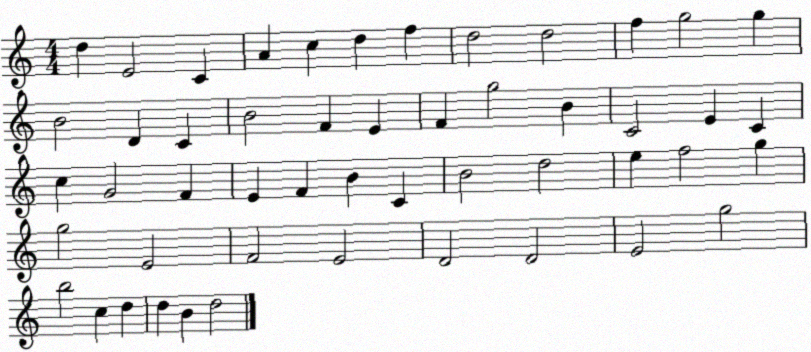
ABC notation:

X:1
T:
M:4/4
L:1/8
K:C
d2 E4 C2 | A2 c2 d2 f2 | d4 d4 | f2 g4 g2 |
B4 D2 C2 | B4 F2 E2 | F2 g4 B2 | C4 E2 C2 |
c2 G4 F2 | E2 F2 B2 C2 | B4 d4 | e2 f4 g2 |
g4 E4 | F4 E4 | D4 D4 | E4 g4 |
b4 c2 d2 | d2 B2 d4 |]